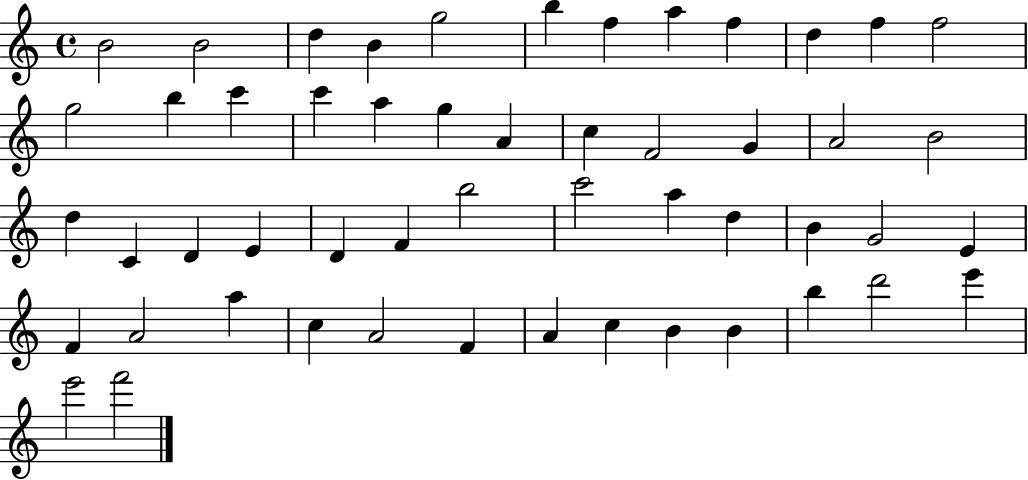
B4/h B4/h D5/q B4/q G5/h B5/q F5/q A5/q F5/q D5/q F5/q F5/h G5/h B5/q C6/q C6/q A5/q G5/q A4/q C5/q F4/h G4/q A4/h B4/h D5/q C4/q D4/q E4/q D4/q F4/q B5/h C6/h A5/q D5/q B4/q G4/h E4/q F4/q A4/h A5/q C5/q A4/h F4/q A4/q C5/q B4/q B4/q B5/q D6/h E6/q E6/h F6/h